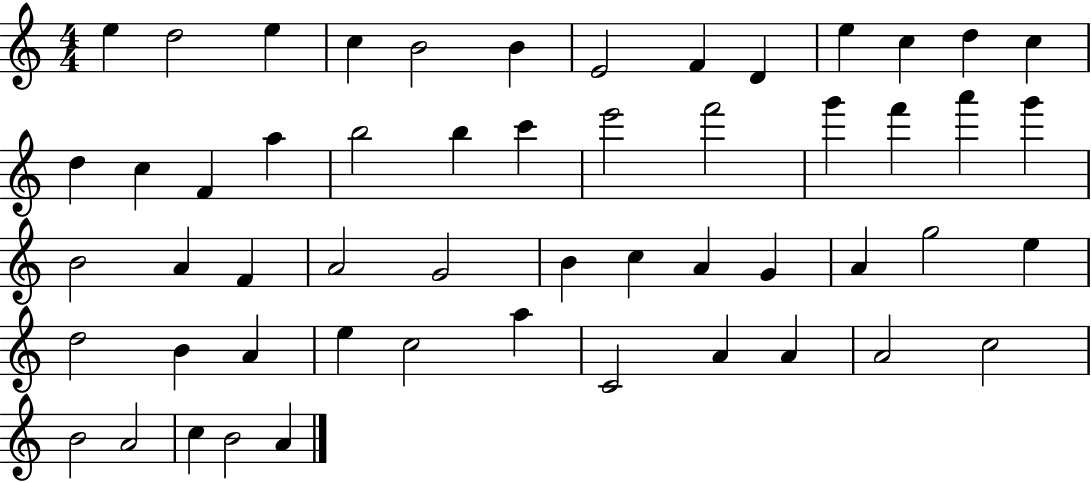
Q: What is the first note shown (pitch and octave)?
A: E5